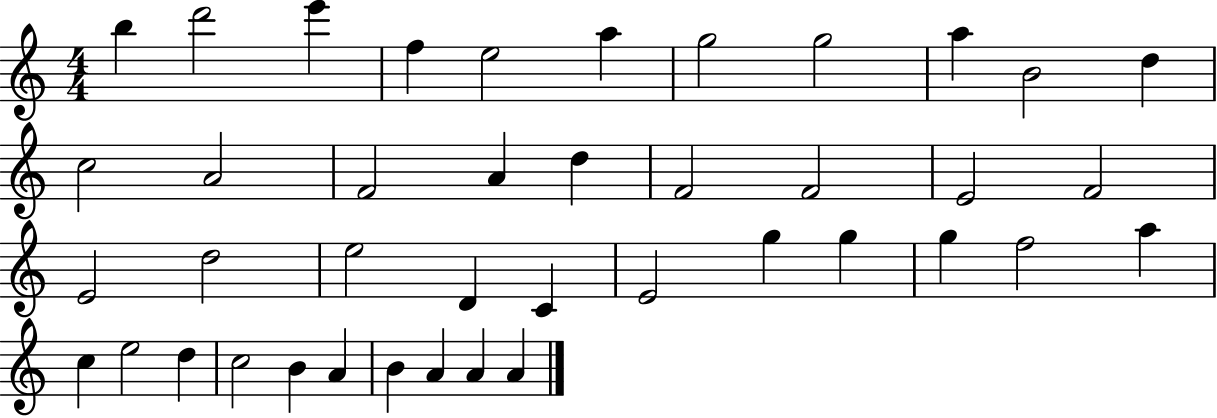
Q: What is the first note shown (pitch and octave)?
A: B5